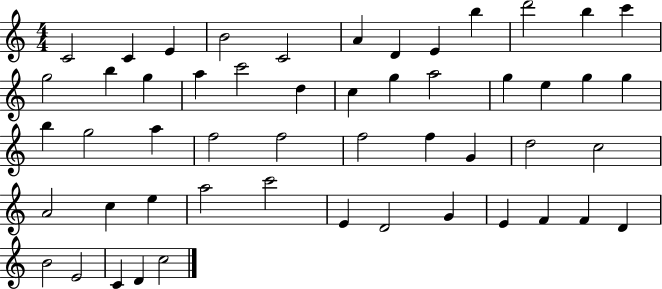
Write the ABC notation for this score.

X:1
T:
M:4/4
L:1/8
K:C
C4 C2 E2 | B4 C4 | A2 D2 E2 b2 | d'4 b2 c'2 |
g4 b2 g2 | a2 c'4 d2 | c2 g2 a4 | g2 e2 g2 g2 |
b2 g4 a2 | f4 f4 | f4 f2 G2 | d4 c4 |
A4 c2 e2 | a4 c'4 | E2 D4 G2 | E2 F2 F2 D2 |
B4 E4 | C2 D2 c4 |]